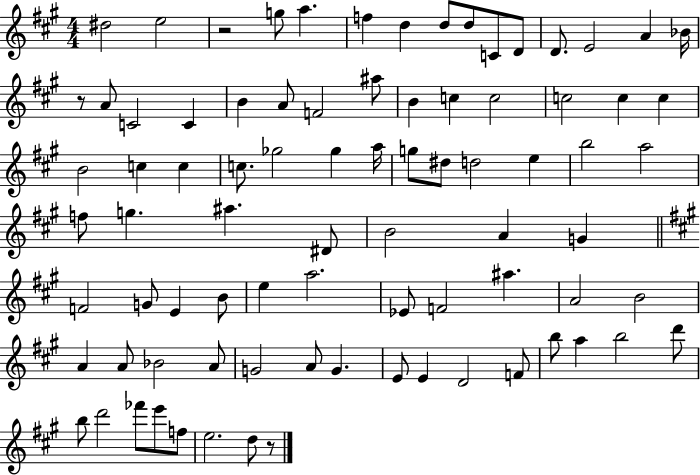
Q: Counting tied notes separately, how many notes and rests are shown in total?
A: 83